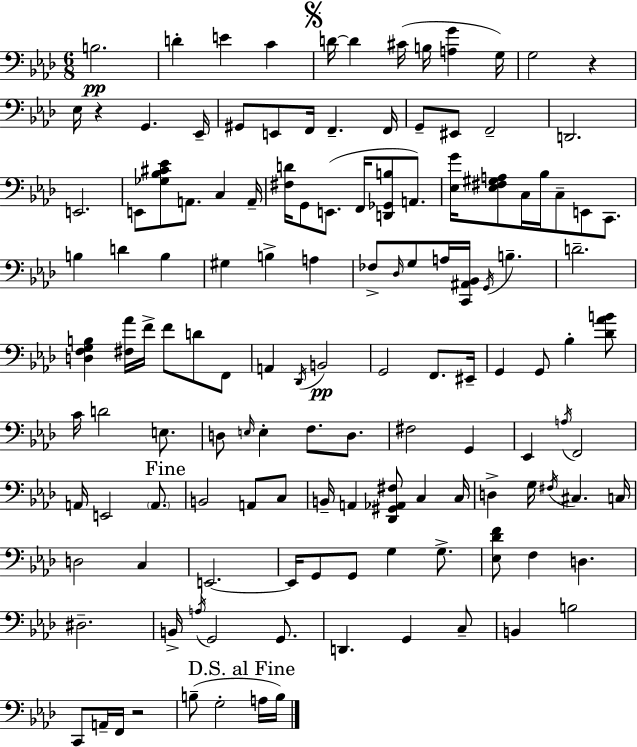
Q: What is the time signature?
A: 6/8